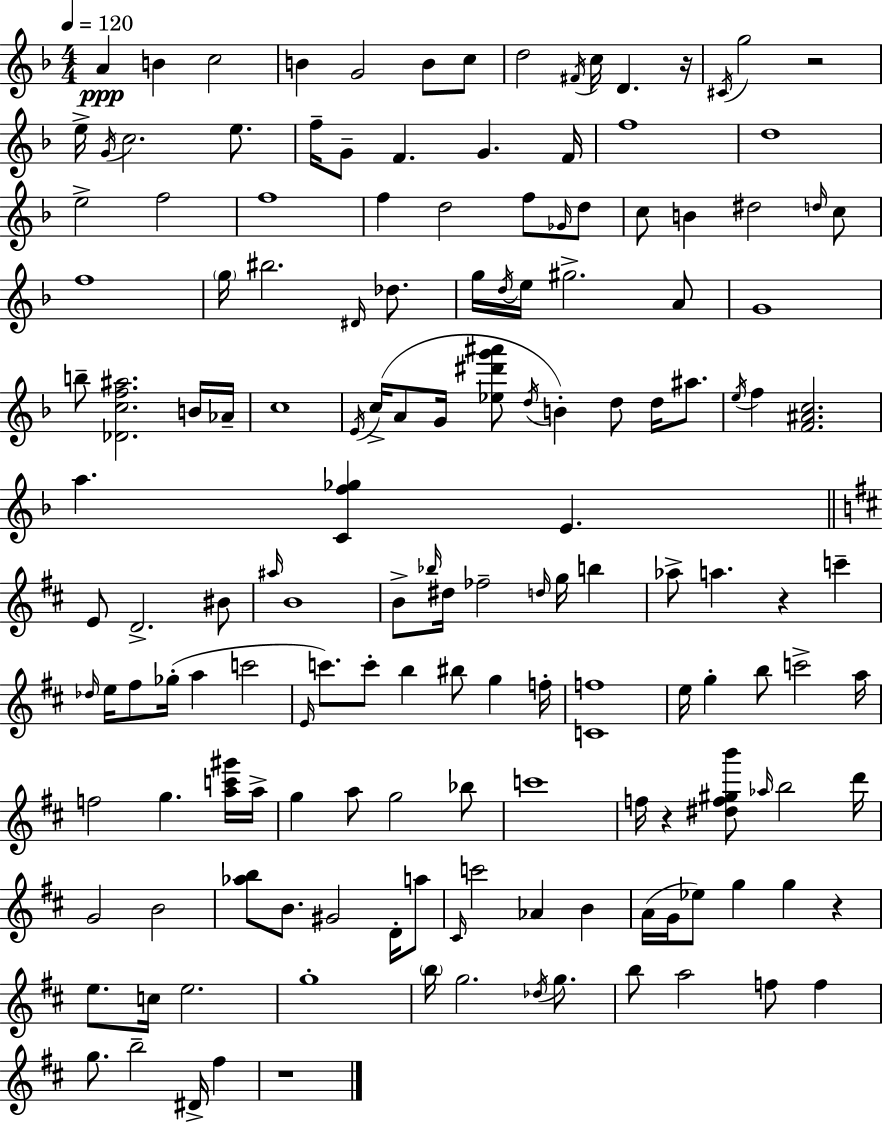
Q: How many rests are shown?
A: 6